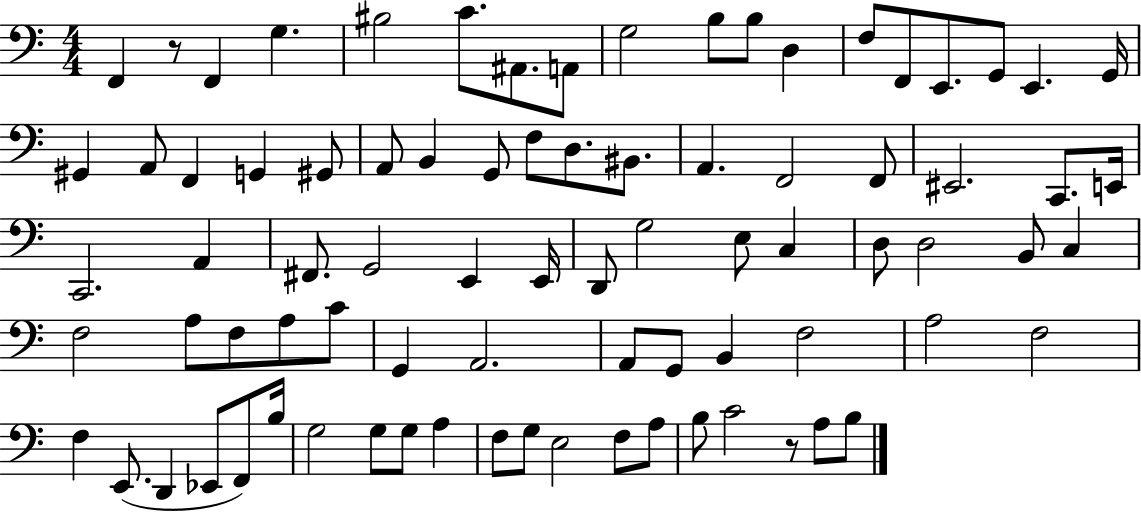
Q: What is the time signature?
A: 4/4